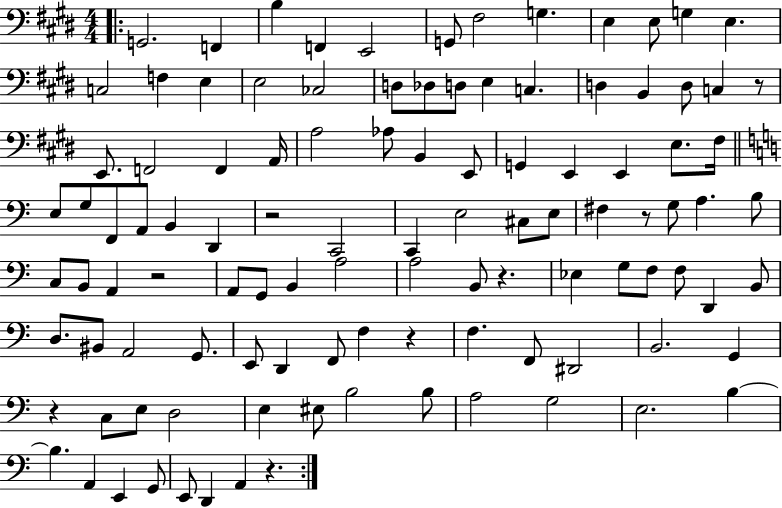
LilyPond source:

{
  \clef bass
  \numericTimeSignature
  \time 4/4
  \key e \major
  \repeat volta 2 { \bar ".|:" g,2. f,4 | b4 f,4 e,2 | g,8 fis2 g4. | e4 e8 g4 e4. | \break c2 f4 e4 | e2 ces2 | d8 des8 d8 e4 c4. | d4 b,4 d8 c4 r8 | \break e,8. f,2 f,4 a,16 | a2 aes8 b,4 e,8 | g,4 e,4 e,4 e8. fis16 | \bar "||" \break \key c \major e8 g8 f,8 a,8 b,4 d,4 | r2 c,2 | c,4 e2 cis8 e8 | fis4 r8 g8 a4. b8 | \break c8 b,8 a,4 r2 | a,8 g,8 b,4 a2 | a2 b,8 r4. | ees4 g8 f8 f8 d,4 b,8 | \break d8. bis,8 a,2 g,8. | e,8 d,4 f,8 f4 r4 | f4. f,8 dis,2 | b,2. g,4 | \break r4 c8 e8 d2 | e4 eis8 b2 b8 | a2 g2 | e2. b4~ | \break b4. a,4 e,4 g,8 | e,8 d,4 a,4 r4. | }
}